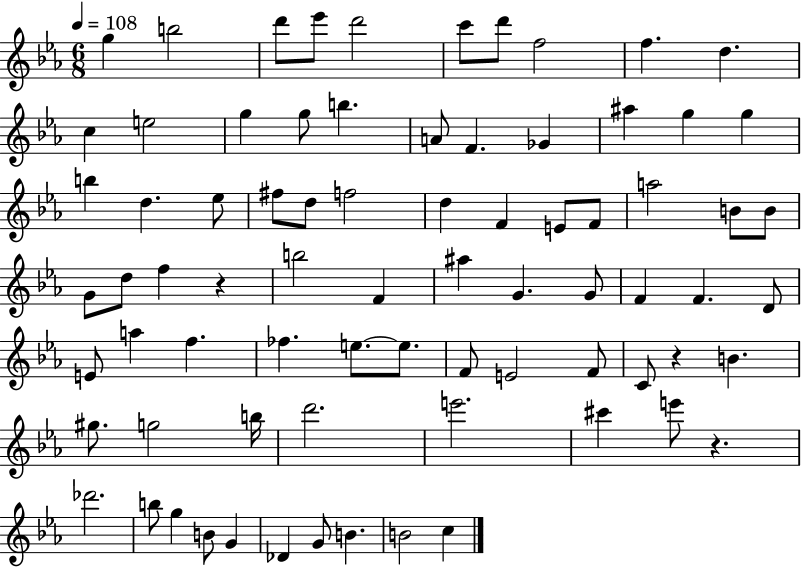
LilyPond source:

{
  \clef treble
  \numericTimeSignature
  \time 6/8
  \key ees \major
  \tempo 4 = 108
  g''4 b''2 | d'''8 ees'''8 d'''2 | c'''8 d'''8 f''2 | f''4. d''4. | \break c''4 e''2 | g''4 g''8 b''4. | a'8 f'4. ges'4 | ais''4 g''4 g''4 | \break b''4 d''4. ees''8 | fis''8 d''8 f''2 | d''4 f'4 e'8 f'8 | a''2 b'8 b'8 | \break g'8 d''8 f''4 r4 | b''2 f'4 | ais''4 g'4. g'8 | f'4 f'4. d'8 | \break e'8 a''4 f''4. | fes''4. e''8.~ e''8. | f'8 e'2 f'8 | c'8 r4 b'4. | \break gis''8. g''2 b''16 | d'''2. | e'''2. | cis'''4 e'''8 r4. | \break des'''2. | b''8 g''4 b'8 g'4 | des'4 g'8 b'4. | b'2 c''4 | \break \bar "|."
}